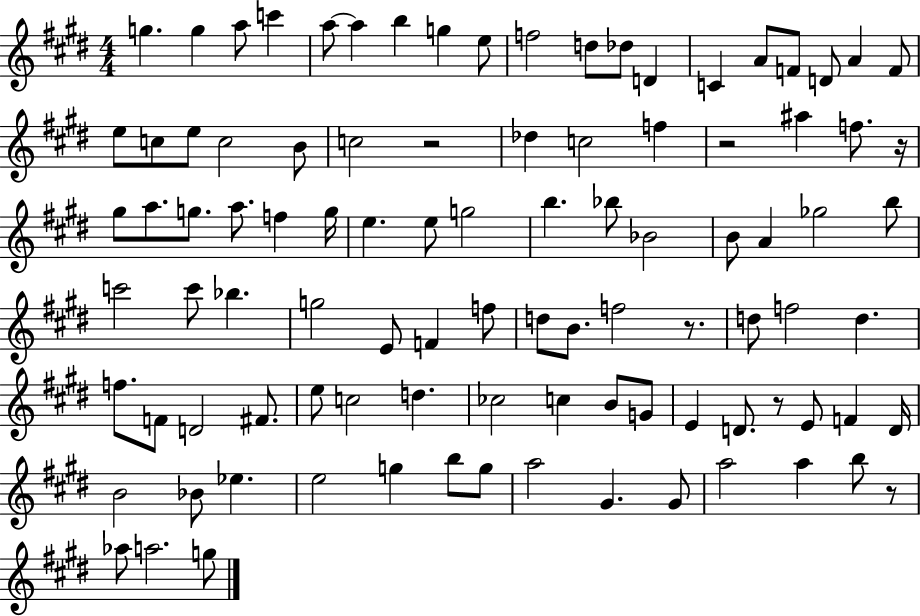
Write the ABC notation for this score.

X:1
T:
M:4/4
L:1/8
K:E
=g3 =g2 a =c'2 | a- a2 b2 =g2 e | =f4 =d _d =D2 | =C2 A =F =D A2 =F |
e =c e =c4 B | =c4 z4 | _d2 =c4 =f2 | z4 ^a2 =f3/2 z/2 |
g a3/2 =g3/2 a3/2 =f2 =g/2 | e3 e =g4 | b3 _b _B4 | B A2 _g4 b |
=c'4 =c' _b3 | =g4 E =F2 =f | =d B3/2 =f4 z3/2 | =d =f4 =d3 |
=f3/2 =F =D4 ^F3/2 | e =c4 =d3 | _c4 =c2 B =G | E2 =D3/2 z E =F2 =D/2 |
B4 _B _e3 | e4 =g2 b =g | a4 G3 G | a4 a2 b z |
_a =a6 =g |]